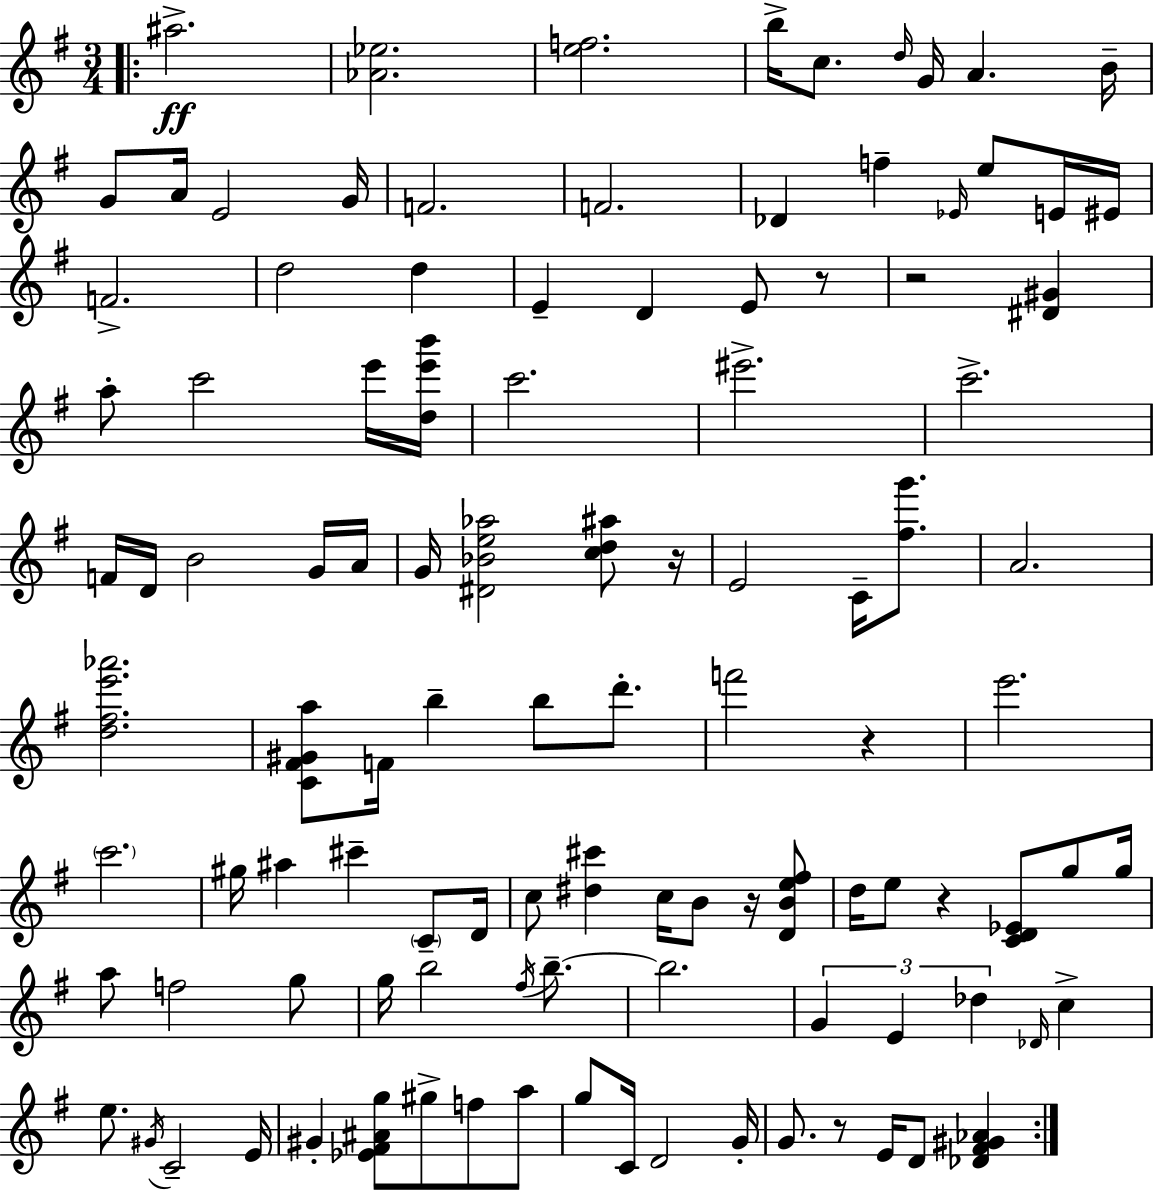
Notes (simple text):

A#5/h. [Ab4,Eb5]/h. [E5,F5]/h. B5/s C5/e. {D5/s} G4/s A4/q. B4/s G4/e A4/s E4/h G4/s F4/h. F4/h. Db4/q F5/q {Eb4/s} E5/e E4/s E#4/s F4/h. D5/h D5/q E4/q D4/q E4/e R/e R/h [D#4,G#4]/q A5/e C6/h E6/s [D5,E6,B6]/s C6/h. E#6/h. C6/h. F4/s D4/s B4/h G4/s A4/s G4/s [D#4,Bb4,E5,Ab5]/h [C5,D5,A#5]/e R/s E4/h C4/s [F#5,G6]/e. A4/h. [D5,F#5,E6,Ab6]/h. [C4,F#4,G#4,A5]/e F4/s B5/q B5/e D6/e. F6/h R/q E6/h. C6/h. G#5/s A#5/q C#6/q C4/e D4/s C5/e [D#5,C#6]/q C5/s B4/e R/s [D4,B4,E5,F#5]/e D5/s E5/e R/q [C4,D4,Eb4]/e G5/e G5/s A5/e F5/h G5/e G5/s B5/h {F#5/s} B5/e. B5/h. 3(G4/q E4/q Db5/q) {Db4/s} C5/q E5/e. {G#4/s} C4/h E4/s G#4/q [Eb4,F#4,A#4,G5]/e G#5/e F5/e A5/e G5/e C4/s D4/h G4/s G4/e. R/e E4/s D4/e [Db4,F#4,G#4,Ab4]/q